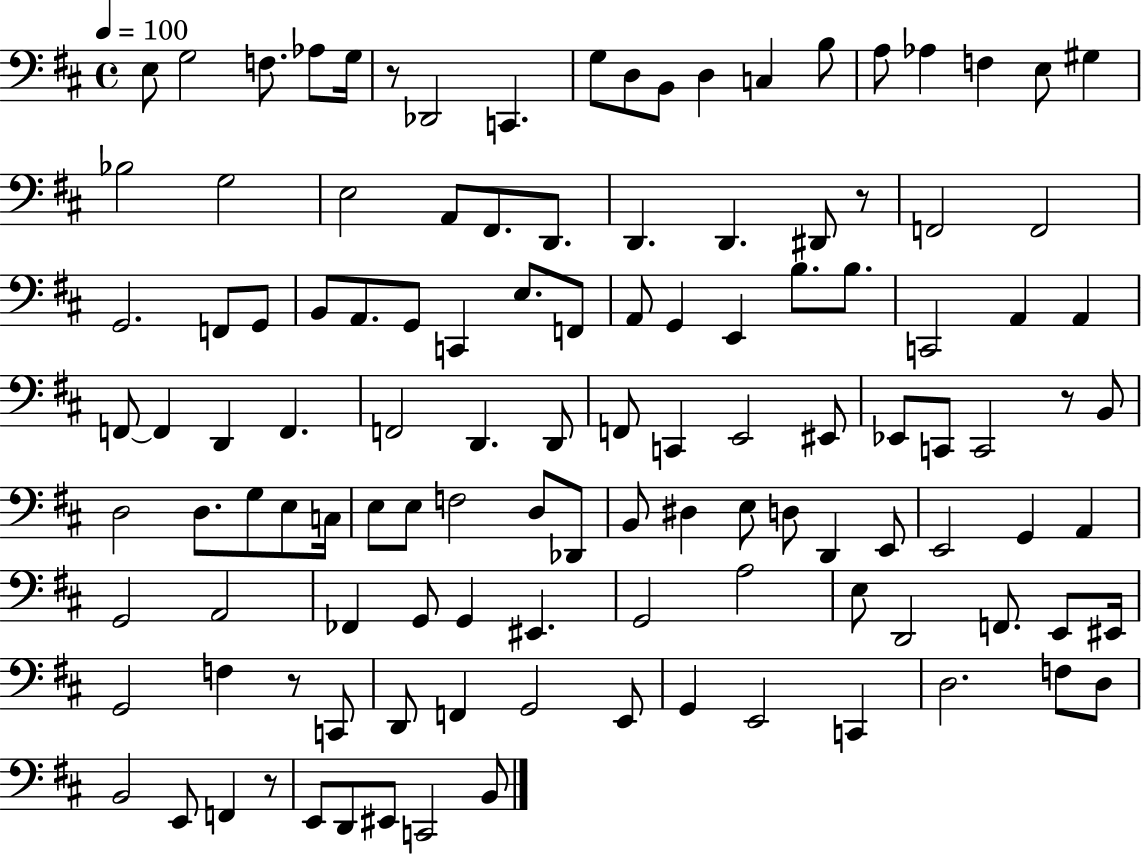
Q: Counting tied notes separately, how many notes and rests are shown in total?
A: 119